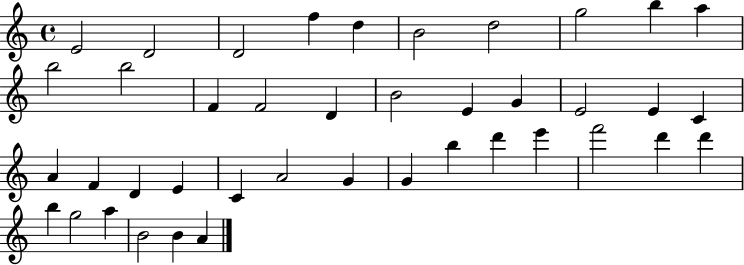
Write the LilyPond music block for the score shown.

{
  \clef treble
  \time 4/4
  \defaultTimeSignature
  \key c \major
  e'2 d'2 | d'2 f''4 d''4 | b'2 d''2 | g''2 b''4 a''4 | \break b''2 b''2 | f'4 f'2 d'4 | b'2 e'4 g'4 | e'2 e'4 c'4 | \break a'4 f'4 d'4 e'4 | c'4 a'2 g'4 | g'4 b''4 d'''4 e'''4 | f'''2 d'''4 d'''4 | \break b''4 g''2 a''4 | b'2 b'4 a'4 | \bar "|."
}